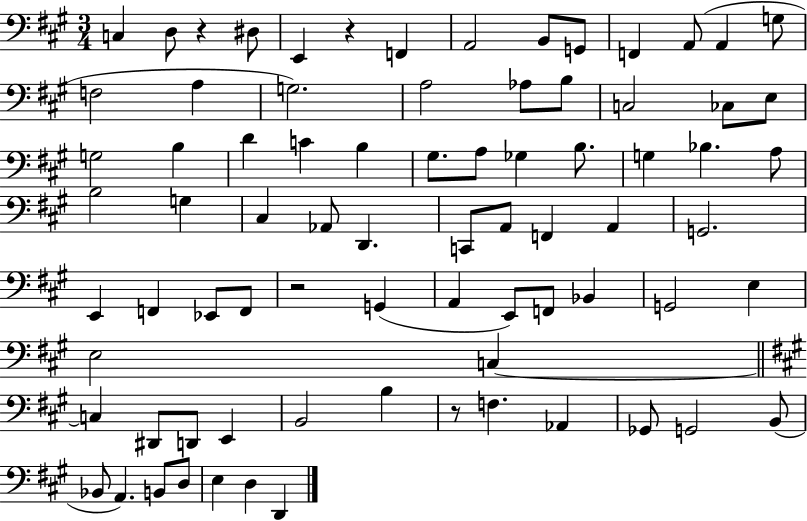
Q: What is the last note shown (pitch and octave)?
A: D2